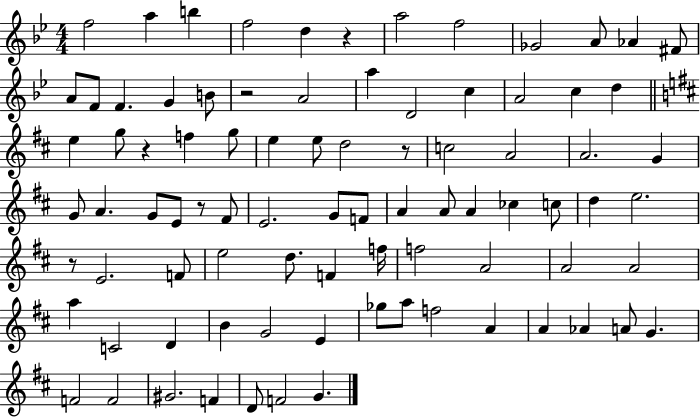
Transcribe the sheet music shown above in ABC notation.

X:1
T:
M:4/4
L:1/8
K:Bb
f4 a2 =b2 | f4 d2 z2 | a4 f4 | _G4 A _A2 ^F |
A F F3 G2 =B | z4 A4 | a2 D4 c2 | A4 c2 d2 ||
K:Bm
e2 g z2 =f2 g | e2 e d4 z | =c4 A4 | A6 G2 |
G A3 G E z F | E6 G =F | A2 A A2 _c2 =c | d2 e6 |
z E6 =F | e4 d3/2 =F2 =f/2 | =f4 A4 | A4 A4 |
a2 =C4 D2 | B2 G4 E2 | _g a =f4 A2 | A2 _A2 =A G3 |
=F4 =F4 | ^G6 =F2 | D =F4 G3 |]